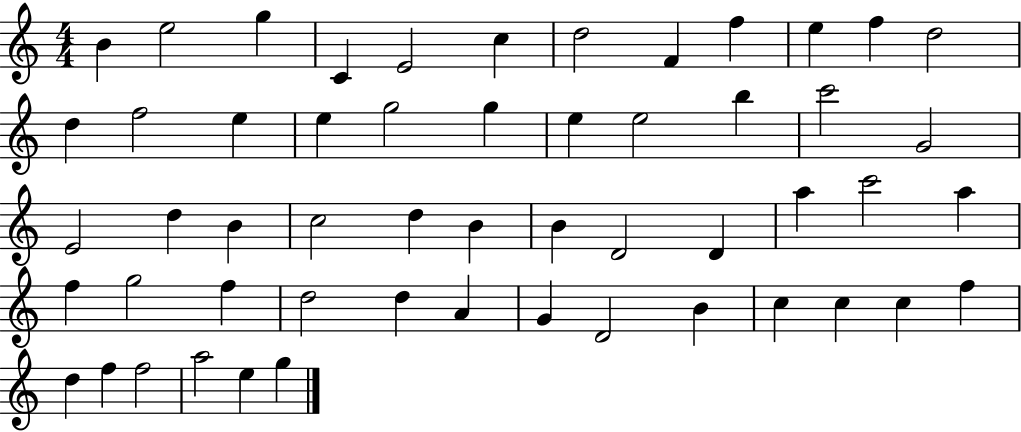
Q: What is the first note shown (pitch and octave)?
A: B4